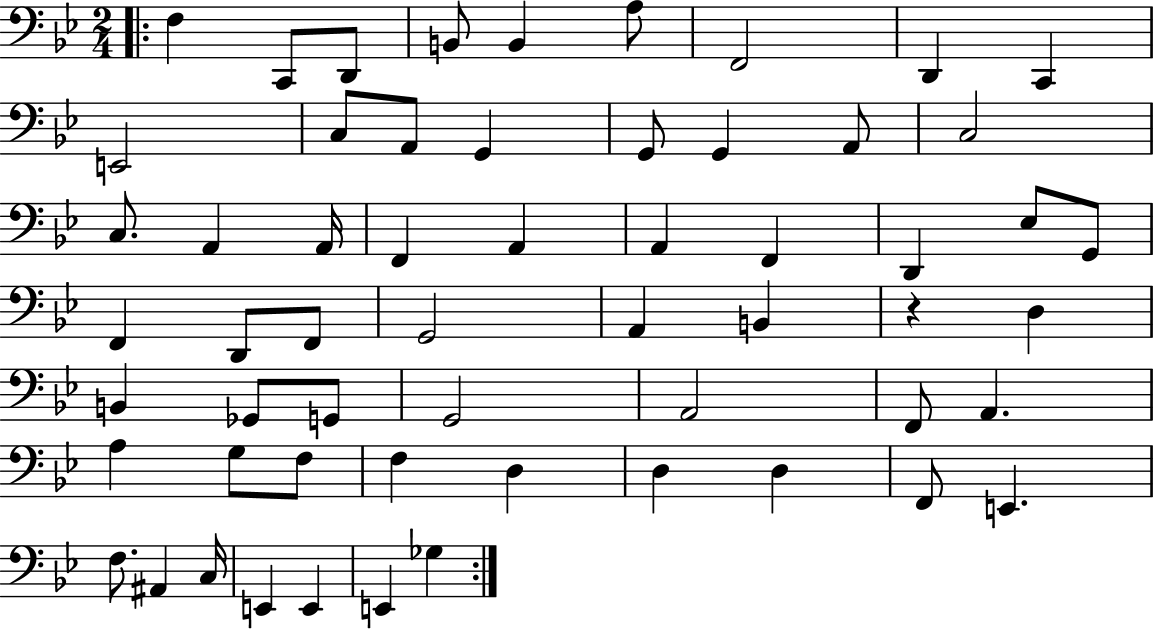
X:1
T:
M:2/4
L:1/8
K:Bb clef=bass
|: F,2 C,, D,, | =B,, =B,,2 A, | F,,4 | D,,2 C,,2 |
=E,,4 | C, A,, G,,2 | G,, G,,2 A,, | C,4 |
C,3/2 A,,2 A,,/2 | F,,2 A,,2 | A,,2 F,,2 | D,,2 E, G,, |
F,,2 D,, F,, | G,,4 | A,,2 =B,,2 | z2 D,2 |
=B,,2 _G,, =G,, | G,,4 | A,,4 | F,, A,,3 |
A,2 G, F, | F,2 D,2 | D,2 D,2 | F,, =E,,3 |
F,3/2 ^A,,2 C,/2 | =E,,2 =E,,2 | =E,,2 _G,2 :|